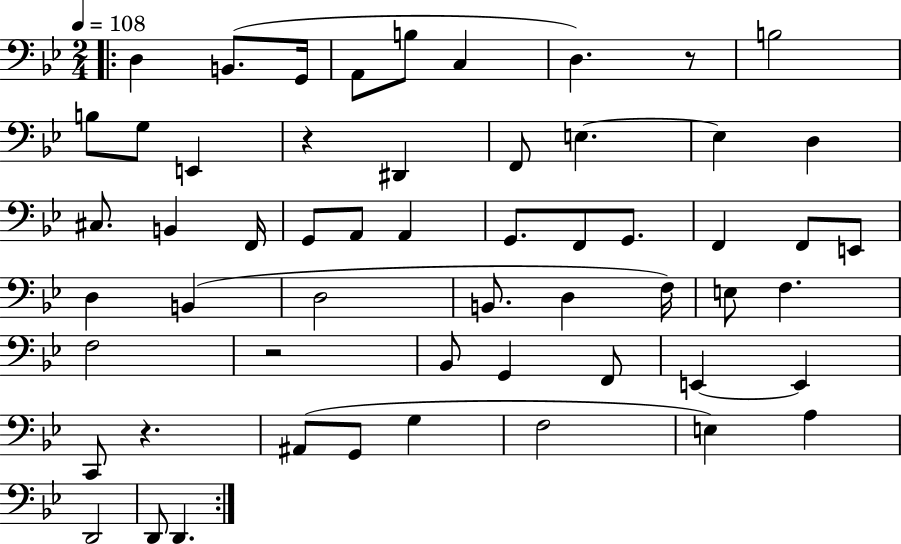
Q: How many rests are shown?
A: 4